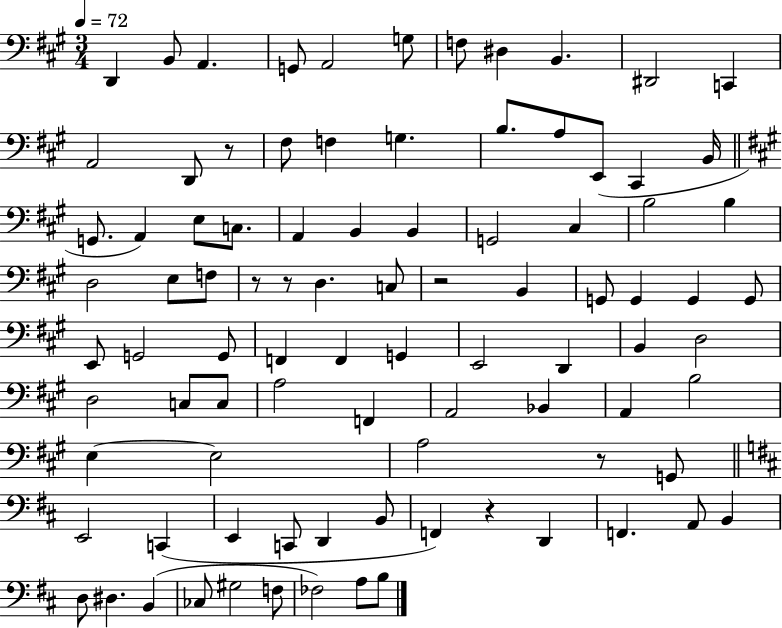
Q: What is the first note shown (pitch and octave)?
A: D2